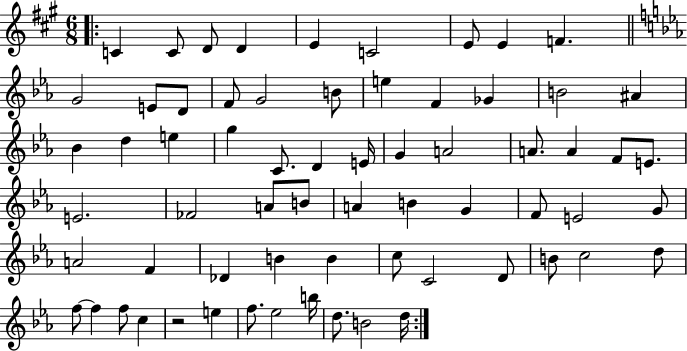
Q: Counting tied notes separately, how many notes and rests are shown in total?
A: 66